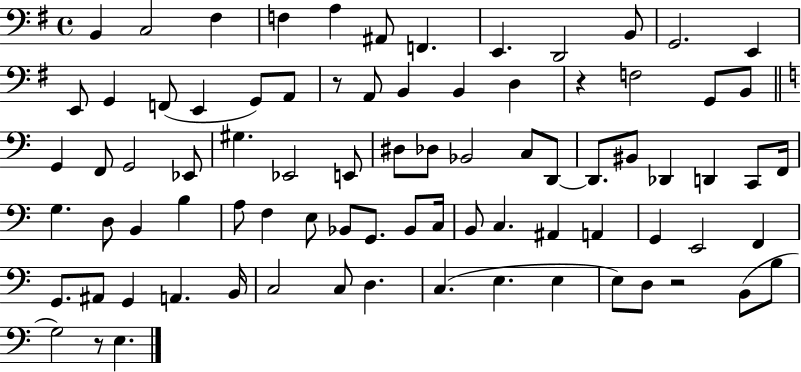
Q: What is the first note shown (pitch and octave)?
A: B2